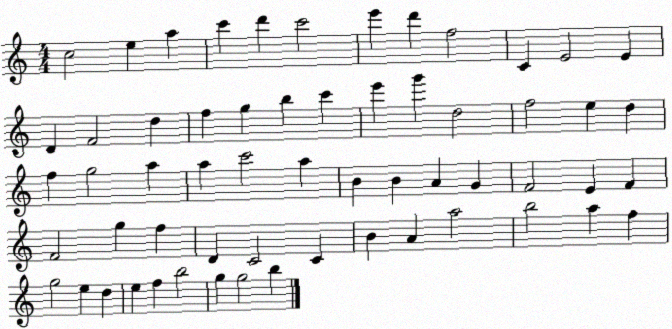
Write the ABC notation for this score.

X:1
T:
M:4/4
L:1/8
K:C
c4 e2 a2 | c'2 d'2 c'4 | e'2 d'2 f4 | C2 E4 E2 |
D2 F4 d2 | f2 g2 b2 c'2 | e'2 g'2 d4 | f4 e2 d2 |
f2 g4 a2 | a2 c'4 a2 | B2 B2 A2 G2 | F4 E2 F2 |
F4 g2 f2 | D2 C4 C2 | B2 A2 a4 | b4 a2 f2 |
g4 e2 d2 | e2 f2 b4 | g2 g4 b2 |]